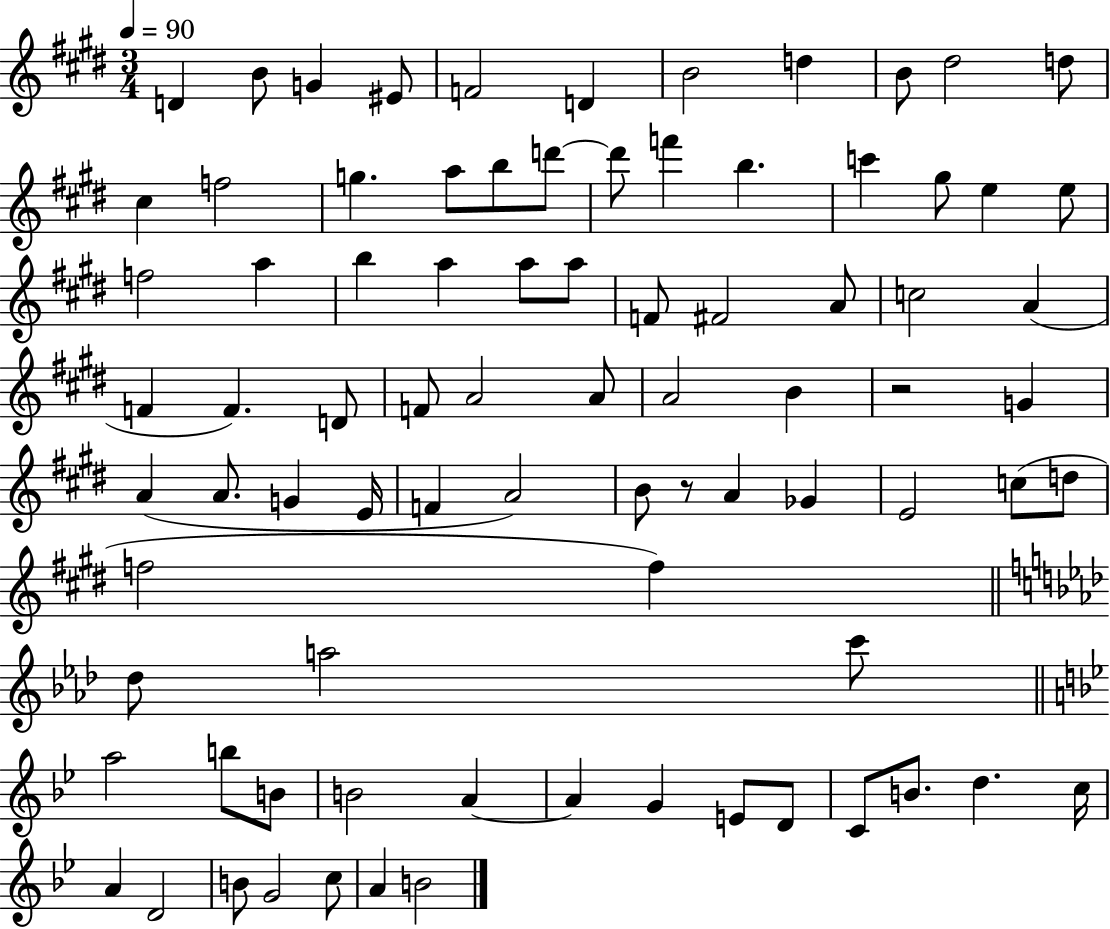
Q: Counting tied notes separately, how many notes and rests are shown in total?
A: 83